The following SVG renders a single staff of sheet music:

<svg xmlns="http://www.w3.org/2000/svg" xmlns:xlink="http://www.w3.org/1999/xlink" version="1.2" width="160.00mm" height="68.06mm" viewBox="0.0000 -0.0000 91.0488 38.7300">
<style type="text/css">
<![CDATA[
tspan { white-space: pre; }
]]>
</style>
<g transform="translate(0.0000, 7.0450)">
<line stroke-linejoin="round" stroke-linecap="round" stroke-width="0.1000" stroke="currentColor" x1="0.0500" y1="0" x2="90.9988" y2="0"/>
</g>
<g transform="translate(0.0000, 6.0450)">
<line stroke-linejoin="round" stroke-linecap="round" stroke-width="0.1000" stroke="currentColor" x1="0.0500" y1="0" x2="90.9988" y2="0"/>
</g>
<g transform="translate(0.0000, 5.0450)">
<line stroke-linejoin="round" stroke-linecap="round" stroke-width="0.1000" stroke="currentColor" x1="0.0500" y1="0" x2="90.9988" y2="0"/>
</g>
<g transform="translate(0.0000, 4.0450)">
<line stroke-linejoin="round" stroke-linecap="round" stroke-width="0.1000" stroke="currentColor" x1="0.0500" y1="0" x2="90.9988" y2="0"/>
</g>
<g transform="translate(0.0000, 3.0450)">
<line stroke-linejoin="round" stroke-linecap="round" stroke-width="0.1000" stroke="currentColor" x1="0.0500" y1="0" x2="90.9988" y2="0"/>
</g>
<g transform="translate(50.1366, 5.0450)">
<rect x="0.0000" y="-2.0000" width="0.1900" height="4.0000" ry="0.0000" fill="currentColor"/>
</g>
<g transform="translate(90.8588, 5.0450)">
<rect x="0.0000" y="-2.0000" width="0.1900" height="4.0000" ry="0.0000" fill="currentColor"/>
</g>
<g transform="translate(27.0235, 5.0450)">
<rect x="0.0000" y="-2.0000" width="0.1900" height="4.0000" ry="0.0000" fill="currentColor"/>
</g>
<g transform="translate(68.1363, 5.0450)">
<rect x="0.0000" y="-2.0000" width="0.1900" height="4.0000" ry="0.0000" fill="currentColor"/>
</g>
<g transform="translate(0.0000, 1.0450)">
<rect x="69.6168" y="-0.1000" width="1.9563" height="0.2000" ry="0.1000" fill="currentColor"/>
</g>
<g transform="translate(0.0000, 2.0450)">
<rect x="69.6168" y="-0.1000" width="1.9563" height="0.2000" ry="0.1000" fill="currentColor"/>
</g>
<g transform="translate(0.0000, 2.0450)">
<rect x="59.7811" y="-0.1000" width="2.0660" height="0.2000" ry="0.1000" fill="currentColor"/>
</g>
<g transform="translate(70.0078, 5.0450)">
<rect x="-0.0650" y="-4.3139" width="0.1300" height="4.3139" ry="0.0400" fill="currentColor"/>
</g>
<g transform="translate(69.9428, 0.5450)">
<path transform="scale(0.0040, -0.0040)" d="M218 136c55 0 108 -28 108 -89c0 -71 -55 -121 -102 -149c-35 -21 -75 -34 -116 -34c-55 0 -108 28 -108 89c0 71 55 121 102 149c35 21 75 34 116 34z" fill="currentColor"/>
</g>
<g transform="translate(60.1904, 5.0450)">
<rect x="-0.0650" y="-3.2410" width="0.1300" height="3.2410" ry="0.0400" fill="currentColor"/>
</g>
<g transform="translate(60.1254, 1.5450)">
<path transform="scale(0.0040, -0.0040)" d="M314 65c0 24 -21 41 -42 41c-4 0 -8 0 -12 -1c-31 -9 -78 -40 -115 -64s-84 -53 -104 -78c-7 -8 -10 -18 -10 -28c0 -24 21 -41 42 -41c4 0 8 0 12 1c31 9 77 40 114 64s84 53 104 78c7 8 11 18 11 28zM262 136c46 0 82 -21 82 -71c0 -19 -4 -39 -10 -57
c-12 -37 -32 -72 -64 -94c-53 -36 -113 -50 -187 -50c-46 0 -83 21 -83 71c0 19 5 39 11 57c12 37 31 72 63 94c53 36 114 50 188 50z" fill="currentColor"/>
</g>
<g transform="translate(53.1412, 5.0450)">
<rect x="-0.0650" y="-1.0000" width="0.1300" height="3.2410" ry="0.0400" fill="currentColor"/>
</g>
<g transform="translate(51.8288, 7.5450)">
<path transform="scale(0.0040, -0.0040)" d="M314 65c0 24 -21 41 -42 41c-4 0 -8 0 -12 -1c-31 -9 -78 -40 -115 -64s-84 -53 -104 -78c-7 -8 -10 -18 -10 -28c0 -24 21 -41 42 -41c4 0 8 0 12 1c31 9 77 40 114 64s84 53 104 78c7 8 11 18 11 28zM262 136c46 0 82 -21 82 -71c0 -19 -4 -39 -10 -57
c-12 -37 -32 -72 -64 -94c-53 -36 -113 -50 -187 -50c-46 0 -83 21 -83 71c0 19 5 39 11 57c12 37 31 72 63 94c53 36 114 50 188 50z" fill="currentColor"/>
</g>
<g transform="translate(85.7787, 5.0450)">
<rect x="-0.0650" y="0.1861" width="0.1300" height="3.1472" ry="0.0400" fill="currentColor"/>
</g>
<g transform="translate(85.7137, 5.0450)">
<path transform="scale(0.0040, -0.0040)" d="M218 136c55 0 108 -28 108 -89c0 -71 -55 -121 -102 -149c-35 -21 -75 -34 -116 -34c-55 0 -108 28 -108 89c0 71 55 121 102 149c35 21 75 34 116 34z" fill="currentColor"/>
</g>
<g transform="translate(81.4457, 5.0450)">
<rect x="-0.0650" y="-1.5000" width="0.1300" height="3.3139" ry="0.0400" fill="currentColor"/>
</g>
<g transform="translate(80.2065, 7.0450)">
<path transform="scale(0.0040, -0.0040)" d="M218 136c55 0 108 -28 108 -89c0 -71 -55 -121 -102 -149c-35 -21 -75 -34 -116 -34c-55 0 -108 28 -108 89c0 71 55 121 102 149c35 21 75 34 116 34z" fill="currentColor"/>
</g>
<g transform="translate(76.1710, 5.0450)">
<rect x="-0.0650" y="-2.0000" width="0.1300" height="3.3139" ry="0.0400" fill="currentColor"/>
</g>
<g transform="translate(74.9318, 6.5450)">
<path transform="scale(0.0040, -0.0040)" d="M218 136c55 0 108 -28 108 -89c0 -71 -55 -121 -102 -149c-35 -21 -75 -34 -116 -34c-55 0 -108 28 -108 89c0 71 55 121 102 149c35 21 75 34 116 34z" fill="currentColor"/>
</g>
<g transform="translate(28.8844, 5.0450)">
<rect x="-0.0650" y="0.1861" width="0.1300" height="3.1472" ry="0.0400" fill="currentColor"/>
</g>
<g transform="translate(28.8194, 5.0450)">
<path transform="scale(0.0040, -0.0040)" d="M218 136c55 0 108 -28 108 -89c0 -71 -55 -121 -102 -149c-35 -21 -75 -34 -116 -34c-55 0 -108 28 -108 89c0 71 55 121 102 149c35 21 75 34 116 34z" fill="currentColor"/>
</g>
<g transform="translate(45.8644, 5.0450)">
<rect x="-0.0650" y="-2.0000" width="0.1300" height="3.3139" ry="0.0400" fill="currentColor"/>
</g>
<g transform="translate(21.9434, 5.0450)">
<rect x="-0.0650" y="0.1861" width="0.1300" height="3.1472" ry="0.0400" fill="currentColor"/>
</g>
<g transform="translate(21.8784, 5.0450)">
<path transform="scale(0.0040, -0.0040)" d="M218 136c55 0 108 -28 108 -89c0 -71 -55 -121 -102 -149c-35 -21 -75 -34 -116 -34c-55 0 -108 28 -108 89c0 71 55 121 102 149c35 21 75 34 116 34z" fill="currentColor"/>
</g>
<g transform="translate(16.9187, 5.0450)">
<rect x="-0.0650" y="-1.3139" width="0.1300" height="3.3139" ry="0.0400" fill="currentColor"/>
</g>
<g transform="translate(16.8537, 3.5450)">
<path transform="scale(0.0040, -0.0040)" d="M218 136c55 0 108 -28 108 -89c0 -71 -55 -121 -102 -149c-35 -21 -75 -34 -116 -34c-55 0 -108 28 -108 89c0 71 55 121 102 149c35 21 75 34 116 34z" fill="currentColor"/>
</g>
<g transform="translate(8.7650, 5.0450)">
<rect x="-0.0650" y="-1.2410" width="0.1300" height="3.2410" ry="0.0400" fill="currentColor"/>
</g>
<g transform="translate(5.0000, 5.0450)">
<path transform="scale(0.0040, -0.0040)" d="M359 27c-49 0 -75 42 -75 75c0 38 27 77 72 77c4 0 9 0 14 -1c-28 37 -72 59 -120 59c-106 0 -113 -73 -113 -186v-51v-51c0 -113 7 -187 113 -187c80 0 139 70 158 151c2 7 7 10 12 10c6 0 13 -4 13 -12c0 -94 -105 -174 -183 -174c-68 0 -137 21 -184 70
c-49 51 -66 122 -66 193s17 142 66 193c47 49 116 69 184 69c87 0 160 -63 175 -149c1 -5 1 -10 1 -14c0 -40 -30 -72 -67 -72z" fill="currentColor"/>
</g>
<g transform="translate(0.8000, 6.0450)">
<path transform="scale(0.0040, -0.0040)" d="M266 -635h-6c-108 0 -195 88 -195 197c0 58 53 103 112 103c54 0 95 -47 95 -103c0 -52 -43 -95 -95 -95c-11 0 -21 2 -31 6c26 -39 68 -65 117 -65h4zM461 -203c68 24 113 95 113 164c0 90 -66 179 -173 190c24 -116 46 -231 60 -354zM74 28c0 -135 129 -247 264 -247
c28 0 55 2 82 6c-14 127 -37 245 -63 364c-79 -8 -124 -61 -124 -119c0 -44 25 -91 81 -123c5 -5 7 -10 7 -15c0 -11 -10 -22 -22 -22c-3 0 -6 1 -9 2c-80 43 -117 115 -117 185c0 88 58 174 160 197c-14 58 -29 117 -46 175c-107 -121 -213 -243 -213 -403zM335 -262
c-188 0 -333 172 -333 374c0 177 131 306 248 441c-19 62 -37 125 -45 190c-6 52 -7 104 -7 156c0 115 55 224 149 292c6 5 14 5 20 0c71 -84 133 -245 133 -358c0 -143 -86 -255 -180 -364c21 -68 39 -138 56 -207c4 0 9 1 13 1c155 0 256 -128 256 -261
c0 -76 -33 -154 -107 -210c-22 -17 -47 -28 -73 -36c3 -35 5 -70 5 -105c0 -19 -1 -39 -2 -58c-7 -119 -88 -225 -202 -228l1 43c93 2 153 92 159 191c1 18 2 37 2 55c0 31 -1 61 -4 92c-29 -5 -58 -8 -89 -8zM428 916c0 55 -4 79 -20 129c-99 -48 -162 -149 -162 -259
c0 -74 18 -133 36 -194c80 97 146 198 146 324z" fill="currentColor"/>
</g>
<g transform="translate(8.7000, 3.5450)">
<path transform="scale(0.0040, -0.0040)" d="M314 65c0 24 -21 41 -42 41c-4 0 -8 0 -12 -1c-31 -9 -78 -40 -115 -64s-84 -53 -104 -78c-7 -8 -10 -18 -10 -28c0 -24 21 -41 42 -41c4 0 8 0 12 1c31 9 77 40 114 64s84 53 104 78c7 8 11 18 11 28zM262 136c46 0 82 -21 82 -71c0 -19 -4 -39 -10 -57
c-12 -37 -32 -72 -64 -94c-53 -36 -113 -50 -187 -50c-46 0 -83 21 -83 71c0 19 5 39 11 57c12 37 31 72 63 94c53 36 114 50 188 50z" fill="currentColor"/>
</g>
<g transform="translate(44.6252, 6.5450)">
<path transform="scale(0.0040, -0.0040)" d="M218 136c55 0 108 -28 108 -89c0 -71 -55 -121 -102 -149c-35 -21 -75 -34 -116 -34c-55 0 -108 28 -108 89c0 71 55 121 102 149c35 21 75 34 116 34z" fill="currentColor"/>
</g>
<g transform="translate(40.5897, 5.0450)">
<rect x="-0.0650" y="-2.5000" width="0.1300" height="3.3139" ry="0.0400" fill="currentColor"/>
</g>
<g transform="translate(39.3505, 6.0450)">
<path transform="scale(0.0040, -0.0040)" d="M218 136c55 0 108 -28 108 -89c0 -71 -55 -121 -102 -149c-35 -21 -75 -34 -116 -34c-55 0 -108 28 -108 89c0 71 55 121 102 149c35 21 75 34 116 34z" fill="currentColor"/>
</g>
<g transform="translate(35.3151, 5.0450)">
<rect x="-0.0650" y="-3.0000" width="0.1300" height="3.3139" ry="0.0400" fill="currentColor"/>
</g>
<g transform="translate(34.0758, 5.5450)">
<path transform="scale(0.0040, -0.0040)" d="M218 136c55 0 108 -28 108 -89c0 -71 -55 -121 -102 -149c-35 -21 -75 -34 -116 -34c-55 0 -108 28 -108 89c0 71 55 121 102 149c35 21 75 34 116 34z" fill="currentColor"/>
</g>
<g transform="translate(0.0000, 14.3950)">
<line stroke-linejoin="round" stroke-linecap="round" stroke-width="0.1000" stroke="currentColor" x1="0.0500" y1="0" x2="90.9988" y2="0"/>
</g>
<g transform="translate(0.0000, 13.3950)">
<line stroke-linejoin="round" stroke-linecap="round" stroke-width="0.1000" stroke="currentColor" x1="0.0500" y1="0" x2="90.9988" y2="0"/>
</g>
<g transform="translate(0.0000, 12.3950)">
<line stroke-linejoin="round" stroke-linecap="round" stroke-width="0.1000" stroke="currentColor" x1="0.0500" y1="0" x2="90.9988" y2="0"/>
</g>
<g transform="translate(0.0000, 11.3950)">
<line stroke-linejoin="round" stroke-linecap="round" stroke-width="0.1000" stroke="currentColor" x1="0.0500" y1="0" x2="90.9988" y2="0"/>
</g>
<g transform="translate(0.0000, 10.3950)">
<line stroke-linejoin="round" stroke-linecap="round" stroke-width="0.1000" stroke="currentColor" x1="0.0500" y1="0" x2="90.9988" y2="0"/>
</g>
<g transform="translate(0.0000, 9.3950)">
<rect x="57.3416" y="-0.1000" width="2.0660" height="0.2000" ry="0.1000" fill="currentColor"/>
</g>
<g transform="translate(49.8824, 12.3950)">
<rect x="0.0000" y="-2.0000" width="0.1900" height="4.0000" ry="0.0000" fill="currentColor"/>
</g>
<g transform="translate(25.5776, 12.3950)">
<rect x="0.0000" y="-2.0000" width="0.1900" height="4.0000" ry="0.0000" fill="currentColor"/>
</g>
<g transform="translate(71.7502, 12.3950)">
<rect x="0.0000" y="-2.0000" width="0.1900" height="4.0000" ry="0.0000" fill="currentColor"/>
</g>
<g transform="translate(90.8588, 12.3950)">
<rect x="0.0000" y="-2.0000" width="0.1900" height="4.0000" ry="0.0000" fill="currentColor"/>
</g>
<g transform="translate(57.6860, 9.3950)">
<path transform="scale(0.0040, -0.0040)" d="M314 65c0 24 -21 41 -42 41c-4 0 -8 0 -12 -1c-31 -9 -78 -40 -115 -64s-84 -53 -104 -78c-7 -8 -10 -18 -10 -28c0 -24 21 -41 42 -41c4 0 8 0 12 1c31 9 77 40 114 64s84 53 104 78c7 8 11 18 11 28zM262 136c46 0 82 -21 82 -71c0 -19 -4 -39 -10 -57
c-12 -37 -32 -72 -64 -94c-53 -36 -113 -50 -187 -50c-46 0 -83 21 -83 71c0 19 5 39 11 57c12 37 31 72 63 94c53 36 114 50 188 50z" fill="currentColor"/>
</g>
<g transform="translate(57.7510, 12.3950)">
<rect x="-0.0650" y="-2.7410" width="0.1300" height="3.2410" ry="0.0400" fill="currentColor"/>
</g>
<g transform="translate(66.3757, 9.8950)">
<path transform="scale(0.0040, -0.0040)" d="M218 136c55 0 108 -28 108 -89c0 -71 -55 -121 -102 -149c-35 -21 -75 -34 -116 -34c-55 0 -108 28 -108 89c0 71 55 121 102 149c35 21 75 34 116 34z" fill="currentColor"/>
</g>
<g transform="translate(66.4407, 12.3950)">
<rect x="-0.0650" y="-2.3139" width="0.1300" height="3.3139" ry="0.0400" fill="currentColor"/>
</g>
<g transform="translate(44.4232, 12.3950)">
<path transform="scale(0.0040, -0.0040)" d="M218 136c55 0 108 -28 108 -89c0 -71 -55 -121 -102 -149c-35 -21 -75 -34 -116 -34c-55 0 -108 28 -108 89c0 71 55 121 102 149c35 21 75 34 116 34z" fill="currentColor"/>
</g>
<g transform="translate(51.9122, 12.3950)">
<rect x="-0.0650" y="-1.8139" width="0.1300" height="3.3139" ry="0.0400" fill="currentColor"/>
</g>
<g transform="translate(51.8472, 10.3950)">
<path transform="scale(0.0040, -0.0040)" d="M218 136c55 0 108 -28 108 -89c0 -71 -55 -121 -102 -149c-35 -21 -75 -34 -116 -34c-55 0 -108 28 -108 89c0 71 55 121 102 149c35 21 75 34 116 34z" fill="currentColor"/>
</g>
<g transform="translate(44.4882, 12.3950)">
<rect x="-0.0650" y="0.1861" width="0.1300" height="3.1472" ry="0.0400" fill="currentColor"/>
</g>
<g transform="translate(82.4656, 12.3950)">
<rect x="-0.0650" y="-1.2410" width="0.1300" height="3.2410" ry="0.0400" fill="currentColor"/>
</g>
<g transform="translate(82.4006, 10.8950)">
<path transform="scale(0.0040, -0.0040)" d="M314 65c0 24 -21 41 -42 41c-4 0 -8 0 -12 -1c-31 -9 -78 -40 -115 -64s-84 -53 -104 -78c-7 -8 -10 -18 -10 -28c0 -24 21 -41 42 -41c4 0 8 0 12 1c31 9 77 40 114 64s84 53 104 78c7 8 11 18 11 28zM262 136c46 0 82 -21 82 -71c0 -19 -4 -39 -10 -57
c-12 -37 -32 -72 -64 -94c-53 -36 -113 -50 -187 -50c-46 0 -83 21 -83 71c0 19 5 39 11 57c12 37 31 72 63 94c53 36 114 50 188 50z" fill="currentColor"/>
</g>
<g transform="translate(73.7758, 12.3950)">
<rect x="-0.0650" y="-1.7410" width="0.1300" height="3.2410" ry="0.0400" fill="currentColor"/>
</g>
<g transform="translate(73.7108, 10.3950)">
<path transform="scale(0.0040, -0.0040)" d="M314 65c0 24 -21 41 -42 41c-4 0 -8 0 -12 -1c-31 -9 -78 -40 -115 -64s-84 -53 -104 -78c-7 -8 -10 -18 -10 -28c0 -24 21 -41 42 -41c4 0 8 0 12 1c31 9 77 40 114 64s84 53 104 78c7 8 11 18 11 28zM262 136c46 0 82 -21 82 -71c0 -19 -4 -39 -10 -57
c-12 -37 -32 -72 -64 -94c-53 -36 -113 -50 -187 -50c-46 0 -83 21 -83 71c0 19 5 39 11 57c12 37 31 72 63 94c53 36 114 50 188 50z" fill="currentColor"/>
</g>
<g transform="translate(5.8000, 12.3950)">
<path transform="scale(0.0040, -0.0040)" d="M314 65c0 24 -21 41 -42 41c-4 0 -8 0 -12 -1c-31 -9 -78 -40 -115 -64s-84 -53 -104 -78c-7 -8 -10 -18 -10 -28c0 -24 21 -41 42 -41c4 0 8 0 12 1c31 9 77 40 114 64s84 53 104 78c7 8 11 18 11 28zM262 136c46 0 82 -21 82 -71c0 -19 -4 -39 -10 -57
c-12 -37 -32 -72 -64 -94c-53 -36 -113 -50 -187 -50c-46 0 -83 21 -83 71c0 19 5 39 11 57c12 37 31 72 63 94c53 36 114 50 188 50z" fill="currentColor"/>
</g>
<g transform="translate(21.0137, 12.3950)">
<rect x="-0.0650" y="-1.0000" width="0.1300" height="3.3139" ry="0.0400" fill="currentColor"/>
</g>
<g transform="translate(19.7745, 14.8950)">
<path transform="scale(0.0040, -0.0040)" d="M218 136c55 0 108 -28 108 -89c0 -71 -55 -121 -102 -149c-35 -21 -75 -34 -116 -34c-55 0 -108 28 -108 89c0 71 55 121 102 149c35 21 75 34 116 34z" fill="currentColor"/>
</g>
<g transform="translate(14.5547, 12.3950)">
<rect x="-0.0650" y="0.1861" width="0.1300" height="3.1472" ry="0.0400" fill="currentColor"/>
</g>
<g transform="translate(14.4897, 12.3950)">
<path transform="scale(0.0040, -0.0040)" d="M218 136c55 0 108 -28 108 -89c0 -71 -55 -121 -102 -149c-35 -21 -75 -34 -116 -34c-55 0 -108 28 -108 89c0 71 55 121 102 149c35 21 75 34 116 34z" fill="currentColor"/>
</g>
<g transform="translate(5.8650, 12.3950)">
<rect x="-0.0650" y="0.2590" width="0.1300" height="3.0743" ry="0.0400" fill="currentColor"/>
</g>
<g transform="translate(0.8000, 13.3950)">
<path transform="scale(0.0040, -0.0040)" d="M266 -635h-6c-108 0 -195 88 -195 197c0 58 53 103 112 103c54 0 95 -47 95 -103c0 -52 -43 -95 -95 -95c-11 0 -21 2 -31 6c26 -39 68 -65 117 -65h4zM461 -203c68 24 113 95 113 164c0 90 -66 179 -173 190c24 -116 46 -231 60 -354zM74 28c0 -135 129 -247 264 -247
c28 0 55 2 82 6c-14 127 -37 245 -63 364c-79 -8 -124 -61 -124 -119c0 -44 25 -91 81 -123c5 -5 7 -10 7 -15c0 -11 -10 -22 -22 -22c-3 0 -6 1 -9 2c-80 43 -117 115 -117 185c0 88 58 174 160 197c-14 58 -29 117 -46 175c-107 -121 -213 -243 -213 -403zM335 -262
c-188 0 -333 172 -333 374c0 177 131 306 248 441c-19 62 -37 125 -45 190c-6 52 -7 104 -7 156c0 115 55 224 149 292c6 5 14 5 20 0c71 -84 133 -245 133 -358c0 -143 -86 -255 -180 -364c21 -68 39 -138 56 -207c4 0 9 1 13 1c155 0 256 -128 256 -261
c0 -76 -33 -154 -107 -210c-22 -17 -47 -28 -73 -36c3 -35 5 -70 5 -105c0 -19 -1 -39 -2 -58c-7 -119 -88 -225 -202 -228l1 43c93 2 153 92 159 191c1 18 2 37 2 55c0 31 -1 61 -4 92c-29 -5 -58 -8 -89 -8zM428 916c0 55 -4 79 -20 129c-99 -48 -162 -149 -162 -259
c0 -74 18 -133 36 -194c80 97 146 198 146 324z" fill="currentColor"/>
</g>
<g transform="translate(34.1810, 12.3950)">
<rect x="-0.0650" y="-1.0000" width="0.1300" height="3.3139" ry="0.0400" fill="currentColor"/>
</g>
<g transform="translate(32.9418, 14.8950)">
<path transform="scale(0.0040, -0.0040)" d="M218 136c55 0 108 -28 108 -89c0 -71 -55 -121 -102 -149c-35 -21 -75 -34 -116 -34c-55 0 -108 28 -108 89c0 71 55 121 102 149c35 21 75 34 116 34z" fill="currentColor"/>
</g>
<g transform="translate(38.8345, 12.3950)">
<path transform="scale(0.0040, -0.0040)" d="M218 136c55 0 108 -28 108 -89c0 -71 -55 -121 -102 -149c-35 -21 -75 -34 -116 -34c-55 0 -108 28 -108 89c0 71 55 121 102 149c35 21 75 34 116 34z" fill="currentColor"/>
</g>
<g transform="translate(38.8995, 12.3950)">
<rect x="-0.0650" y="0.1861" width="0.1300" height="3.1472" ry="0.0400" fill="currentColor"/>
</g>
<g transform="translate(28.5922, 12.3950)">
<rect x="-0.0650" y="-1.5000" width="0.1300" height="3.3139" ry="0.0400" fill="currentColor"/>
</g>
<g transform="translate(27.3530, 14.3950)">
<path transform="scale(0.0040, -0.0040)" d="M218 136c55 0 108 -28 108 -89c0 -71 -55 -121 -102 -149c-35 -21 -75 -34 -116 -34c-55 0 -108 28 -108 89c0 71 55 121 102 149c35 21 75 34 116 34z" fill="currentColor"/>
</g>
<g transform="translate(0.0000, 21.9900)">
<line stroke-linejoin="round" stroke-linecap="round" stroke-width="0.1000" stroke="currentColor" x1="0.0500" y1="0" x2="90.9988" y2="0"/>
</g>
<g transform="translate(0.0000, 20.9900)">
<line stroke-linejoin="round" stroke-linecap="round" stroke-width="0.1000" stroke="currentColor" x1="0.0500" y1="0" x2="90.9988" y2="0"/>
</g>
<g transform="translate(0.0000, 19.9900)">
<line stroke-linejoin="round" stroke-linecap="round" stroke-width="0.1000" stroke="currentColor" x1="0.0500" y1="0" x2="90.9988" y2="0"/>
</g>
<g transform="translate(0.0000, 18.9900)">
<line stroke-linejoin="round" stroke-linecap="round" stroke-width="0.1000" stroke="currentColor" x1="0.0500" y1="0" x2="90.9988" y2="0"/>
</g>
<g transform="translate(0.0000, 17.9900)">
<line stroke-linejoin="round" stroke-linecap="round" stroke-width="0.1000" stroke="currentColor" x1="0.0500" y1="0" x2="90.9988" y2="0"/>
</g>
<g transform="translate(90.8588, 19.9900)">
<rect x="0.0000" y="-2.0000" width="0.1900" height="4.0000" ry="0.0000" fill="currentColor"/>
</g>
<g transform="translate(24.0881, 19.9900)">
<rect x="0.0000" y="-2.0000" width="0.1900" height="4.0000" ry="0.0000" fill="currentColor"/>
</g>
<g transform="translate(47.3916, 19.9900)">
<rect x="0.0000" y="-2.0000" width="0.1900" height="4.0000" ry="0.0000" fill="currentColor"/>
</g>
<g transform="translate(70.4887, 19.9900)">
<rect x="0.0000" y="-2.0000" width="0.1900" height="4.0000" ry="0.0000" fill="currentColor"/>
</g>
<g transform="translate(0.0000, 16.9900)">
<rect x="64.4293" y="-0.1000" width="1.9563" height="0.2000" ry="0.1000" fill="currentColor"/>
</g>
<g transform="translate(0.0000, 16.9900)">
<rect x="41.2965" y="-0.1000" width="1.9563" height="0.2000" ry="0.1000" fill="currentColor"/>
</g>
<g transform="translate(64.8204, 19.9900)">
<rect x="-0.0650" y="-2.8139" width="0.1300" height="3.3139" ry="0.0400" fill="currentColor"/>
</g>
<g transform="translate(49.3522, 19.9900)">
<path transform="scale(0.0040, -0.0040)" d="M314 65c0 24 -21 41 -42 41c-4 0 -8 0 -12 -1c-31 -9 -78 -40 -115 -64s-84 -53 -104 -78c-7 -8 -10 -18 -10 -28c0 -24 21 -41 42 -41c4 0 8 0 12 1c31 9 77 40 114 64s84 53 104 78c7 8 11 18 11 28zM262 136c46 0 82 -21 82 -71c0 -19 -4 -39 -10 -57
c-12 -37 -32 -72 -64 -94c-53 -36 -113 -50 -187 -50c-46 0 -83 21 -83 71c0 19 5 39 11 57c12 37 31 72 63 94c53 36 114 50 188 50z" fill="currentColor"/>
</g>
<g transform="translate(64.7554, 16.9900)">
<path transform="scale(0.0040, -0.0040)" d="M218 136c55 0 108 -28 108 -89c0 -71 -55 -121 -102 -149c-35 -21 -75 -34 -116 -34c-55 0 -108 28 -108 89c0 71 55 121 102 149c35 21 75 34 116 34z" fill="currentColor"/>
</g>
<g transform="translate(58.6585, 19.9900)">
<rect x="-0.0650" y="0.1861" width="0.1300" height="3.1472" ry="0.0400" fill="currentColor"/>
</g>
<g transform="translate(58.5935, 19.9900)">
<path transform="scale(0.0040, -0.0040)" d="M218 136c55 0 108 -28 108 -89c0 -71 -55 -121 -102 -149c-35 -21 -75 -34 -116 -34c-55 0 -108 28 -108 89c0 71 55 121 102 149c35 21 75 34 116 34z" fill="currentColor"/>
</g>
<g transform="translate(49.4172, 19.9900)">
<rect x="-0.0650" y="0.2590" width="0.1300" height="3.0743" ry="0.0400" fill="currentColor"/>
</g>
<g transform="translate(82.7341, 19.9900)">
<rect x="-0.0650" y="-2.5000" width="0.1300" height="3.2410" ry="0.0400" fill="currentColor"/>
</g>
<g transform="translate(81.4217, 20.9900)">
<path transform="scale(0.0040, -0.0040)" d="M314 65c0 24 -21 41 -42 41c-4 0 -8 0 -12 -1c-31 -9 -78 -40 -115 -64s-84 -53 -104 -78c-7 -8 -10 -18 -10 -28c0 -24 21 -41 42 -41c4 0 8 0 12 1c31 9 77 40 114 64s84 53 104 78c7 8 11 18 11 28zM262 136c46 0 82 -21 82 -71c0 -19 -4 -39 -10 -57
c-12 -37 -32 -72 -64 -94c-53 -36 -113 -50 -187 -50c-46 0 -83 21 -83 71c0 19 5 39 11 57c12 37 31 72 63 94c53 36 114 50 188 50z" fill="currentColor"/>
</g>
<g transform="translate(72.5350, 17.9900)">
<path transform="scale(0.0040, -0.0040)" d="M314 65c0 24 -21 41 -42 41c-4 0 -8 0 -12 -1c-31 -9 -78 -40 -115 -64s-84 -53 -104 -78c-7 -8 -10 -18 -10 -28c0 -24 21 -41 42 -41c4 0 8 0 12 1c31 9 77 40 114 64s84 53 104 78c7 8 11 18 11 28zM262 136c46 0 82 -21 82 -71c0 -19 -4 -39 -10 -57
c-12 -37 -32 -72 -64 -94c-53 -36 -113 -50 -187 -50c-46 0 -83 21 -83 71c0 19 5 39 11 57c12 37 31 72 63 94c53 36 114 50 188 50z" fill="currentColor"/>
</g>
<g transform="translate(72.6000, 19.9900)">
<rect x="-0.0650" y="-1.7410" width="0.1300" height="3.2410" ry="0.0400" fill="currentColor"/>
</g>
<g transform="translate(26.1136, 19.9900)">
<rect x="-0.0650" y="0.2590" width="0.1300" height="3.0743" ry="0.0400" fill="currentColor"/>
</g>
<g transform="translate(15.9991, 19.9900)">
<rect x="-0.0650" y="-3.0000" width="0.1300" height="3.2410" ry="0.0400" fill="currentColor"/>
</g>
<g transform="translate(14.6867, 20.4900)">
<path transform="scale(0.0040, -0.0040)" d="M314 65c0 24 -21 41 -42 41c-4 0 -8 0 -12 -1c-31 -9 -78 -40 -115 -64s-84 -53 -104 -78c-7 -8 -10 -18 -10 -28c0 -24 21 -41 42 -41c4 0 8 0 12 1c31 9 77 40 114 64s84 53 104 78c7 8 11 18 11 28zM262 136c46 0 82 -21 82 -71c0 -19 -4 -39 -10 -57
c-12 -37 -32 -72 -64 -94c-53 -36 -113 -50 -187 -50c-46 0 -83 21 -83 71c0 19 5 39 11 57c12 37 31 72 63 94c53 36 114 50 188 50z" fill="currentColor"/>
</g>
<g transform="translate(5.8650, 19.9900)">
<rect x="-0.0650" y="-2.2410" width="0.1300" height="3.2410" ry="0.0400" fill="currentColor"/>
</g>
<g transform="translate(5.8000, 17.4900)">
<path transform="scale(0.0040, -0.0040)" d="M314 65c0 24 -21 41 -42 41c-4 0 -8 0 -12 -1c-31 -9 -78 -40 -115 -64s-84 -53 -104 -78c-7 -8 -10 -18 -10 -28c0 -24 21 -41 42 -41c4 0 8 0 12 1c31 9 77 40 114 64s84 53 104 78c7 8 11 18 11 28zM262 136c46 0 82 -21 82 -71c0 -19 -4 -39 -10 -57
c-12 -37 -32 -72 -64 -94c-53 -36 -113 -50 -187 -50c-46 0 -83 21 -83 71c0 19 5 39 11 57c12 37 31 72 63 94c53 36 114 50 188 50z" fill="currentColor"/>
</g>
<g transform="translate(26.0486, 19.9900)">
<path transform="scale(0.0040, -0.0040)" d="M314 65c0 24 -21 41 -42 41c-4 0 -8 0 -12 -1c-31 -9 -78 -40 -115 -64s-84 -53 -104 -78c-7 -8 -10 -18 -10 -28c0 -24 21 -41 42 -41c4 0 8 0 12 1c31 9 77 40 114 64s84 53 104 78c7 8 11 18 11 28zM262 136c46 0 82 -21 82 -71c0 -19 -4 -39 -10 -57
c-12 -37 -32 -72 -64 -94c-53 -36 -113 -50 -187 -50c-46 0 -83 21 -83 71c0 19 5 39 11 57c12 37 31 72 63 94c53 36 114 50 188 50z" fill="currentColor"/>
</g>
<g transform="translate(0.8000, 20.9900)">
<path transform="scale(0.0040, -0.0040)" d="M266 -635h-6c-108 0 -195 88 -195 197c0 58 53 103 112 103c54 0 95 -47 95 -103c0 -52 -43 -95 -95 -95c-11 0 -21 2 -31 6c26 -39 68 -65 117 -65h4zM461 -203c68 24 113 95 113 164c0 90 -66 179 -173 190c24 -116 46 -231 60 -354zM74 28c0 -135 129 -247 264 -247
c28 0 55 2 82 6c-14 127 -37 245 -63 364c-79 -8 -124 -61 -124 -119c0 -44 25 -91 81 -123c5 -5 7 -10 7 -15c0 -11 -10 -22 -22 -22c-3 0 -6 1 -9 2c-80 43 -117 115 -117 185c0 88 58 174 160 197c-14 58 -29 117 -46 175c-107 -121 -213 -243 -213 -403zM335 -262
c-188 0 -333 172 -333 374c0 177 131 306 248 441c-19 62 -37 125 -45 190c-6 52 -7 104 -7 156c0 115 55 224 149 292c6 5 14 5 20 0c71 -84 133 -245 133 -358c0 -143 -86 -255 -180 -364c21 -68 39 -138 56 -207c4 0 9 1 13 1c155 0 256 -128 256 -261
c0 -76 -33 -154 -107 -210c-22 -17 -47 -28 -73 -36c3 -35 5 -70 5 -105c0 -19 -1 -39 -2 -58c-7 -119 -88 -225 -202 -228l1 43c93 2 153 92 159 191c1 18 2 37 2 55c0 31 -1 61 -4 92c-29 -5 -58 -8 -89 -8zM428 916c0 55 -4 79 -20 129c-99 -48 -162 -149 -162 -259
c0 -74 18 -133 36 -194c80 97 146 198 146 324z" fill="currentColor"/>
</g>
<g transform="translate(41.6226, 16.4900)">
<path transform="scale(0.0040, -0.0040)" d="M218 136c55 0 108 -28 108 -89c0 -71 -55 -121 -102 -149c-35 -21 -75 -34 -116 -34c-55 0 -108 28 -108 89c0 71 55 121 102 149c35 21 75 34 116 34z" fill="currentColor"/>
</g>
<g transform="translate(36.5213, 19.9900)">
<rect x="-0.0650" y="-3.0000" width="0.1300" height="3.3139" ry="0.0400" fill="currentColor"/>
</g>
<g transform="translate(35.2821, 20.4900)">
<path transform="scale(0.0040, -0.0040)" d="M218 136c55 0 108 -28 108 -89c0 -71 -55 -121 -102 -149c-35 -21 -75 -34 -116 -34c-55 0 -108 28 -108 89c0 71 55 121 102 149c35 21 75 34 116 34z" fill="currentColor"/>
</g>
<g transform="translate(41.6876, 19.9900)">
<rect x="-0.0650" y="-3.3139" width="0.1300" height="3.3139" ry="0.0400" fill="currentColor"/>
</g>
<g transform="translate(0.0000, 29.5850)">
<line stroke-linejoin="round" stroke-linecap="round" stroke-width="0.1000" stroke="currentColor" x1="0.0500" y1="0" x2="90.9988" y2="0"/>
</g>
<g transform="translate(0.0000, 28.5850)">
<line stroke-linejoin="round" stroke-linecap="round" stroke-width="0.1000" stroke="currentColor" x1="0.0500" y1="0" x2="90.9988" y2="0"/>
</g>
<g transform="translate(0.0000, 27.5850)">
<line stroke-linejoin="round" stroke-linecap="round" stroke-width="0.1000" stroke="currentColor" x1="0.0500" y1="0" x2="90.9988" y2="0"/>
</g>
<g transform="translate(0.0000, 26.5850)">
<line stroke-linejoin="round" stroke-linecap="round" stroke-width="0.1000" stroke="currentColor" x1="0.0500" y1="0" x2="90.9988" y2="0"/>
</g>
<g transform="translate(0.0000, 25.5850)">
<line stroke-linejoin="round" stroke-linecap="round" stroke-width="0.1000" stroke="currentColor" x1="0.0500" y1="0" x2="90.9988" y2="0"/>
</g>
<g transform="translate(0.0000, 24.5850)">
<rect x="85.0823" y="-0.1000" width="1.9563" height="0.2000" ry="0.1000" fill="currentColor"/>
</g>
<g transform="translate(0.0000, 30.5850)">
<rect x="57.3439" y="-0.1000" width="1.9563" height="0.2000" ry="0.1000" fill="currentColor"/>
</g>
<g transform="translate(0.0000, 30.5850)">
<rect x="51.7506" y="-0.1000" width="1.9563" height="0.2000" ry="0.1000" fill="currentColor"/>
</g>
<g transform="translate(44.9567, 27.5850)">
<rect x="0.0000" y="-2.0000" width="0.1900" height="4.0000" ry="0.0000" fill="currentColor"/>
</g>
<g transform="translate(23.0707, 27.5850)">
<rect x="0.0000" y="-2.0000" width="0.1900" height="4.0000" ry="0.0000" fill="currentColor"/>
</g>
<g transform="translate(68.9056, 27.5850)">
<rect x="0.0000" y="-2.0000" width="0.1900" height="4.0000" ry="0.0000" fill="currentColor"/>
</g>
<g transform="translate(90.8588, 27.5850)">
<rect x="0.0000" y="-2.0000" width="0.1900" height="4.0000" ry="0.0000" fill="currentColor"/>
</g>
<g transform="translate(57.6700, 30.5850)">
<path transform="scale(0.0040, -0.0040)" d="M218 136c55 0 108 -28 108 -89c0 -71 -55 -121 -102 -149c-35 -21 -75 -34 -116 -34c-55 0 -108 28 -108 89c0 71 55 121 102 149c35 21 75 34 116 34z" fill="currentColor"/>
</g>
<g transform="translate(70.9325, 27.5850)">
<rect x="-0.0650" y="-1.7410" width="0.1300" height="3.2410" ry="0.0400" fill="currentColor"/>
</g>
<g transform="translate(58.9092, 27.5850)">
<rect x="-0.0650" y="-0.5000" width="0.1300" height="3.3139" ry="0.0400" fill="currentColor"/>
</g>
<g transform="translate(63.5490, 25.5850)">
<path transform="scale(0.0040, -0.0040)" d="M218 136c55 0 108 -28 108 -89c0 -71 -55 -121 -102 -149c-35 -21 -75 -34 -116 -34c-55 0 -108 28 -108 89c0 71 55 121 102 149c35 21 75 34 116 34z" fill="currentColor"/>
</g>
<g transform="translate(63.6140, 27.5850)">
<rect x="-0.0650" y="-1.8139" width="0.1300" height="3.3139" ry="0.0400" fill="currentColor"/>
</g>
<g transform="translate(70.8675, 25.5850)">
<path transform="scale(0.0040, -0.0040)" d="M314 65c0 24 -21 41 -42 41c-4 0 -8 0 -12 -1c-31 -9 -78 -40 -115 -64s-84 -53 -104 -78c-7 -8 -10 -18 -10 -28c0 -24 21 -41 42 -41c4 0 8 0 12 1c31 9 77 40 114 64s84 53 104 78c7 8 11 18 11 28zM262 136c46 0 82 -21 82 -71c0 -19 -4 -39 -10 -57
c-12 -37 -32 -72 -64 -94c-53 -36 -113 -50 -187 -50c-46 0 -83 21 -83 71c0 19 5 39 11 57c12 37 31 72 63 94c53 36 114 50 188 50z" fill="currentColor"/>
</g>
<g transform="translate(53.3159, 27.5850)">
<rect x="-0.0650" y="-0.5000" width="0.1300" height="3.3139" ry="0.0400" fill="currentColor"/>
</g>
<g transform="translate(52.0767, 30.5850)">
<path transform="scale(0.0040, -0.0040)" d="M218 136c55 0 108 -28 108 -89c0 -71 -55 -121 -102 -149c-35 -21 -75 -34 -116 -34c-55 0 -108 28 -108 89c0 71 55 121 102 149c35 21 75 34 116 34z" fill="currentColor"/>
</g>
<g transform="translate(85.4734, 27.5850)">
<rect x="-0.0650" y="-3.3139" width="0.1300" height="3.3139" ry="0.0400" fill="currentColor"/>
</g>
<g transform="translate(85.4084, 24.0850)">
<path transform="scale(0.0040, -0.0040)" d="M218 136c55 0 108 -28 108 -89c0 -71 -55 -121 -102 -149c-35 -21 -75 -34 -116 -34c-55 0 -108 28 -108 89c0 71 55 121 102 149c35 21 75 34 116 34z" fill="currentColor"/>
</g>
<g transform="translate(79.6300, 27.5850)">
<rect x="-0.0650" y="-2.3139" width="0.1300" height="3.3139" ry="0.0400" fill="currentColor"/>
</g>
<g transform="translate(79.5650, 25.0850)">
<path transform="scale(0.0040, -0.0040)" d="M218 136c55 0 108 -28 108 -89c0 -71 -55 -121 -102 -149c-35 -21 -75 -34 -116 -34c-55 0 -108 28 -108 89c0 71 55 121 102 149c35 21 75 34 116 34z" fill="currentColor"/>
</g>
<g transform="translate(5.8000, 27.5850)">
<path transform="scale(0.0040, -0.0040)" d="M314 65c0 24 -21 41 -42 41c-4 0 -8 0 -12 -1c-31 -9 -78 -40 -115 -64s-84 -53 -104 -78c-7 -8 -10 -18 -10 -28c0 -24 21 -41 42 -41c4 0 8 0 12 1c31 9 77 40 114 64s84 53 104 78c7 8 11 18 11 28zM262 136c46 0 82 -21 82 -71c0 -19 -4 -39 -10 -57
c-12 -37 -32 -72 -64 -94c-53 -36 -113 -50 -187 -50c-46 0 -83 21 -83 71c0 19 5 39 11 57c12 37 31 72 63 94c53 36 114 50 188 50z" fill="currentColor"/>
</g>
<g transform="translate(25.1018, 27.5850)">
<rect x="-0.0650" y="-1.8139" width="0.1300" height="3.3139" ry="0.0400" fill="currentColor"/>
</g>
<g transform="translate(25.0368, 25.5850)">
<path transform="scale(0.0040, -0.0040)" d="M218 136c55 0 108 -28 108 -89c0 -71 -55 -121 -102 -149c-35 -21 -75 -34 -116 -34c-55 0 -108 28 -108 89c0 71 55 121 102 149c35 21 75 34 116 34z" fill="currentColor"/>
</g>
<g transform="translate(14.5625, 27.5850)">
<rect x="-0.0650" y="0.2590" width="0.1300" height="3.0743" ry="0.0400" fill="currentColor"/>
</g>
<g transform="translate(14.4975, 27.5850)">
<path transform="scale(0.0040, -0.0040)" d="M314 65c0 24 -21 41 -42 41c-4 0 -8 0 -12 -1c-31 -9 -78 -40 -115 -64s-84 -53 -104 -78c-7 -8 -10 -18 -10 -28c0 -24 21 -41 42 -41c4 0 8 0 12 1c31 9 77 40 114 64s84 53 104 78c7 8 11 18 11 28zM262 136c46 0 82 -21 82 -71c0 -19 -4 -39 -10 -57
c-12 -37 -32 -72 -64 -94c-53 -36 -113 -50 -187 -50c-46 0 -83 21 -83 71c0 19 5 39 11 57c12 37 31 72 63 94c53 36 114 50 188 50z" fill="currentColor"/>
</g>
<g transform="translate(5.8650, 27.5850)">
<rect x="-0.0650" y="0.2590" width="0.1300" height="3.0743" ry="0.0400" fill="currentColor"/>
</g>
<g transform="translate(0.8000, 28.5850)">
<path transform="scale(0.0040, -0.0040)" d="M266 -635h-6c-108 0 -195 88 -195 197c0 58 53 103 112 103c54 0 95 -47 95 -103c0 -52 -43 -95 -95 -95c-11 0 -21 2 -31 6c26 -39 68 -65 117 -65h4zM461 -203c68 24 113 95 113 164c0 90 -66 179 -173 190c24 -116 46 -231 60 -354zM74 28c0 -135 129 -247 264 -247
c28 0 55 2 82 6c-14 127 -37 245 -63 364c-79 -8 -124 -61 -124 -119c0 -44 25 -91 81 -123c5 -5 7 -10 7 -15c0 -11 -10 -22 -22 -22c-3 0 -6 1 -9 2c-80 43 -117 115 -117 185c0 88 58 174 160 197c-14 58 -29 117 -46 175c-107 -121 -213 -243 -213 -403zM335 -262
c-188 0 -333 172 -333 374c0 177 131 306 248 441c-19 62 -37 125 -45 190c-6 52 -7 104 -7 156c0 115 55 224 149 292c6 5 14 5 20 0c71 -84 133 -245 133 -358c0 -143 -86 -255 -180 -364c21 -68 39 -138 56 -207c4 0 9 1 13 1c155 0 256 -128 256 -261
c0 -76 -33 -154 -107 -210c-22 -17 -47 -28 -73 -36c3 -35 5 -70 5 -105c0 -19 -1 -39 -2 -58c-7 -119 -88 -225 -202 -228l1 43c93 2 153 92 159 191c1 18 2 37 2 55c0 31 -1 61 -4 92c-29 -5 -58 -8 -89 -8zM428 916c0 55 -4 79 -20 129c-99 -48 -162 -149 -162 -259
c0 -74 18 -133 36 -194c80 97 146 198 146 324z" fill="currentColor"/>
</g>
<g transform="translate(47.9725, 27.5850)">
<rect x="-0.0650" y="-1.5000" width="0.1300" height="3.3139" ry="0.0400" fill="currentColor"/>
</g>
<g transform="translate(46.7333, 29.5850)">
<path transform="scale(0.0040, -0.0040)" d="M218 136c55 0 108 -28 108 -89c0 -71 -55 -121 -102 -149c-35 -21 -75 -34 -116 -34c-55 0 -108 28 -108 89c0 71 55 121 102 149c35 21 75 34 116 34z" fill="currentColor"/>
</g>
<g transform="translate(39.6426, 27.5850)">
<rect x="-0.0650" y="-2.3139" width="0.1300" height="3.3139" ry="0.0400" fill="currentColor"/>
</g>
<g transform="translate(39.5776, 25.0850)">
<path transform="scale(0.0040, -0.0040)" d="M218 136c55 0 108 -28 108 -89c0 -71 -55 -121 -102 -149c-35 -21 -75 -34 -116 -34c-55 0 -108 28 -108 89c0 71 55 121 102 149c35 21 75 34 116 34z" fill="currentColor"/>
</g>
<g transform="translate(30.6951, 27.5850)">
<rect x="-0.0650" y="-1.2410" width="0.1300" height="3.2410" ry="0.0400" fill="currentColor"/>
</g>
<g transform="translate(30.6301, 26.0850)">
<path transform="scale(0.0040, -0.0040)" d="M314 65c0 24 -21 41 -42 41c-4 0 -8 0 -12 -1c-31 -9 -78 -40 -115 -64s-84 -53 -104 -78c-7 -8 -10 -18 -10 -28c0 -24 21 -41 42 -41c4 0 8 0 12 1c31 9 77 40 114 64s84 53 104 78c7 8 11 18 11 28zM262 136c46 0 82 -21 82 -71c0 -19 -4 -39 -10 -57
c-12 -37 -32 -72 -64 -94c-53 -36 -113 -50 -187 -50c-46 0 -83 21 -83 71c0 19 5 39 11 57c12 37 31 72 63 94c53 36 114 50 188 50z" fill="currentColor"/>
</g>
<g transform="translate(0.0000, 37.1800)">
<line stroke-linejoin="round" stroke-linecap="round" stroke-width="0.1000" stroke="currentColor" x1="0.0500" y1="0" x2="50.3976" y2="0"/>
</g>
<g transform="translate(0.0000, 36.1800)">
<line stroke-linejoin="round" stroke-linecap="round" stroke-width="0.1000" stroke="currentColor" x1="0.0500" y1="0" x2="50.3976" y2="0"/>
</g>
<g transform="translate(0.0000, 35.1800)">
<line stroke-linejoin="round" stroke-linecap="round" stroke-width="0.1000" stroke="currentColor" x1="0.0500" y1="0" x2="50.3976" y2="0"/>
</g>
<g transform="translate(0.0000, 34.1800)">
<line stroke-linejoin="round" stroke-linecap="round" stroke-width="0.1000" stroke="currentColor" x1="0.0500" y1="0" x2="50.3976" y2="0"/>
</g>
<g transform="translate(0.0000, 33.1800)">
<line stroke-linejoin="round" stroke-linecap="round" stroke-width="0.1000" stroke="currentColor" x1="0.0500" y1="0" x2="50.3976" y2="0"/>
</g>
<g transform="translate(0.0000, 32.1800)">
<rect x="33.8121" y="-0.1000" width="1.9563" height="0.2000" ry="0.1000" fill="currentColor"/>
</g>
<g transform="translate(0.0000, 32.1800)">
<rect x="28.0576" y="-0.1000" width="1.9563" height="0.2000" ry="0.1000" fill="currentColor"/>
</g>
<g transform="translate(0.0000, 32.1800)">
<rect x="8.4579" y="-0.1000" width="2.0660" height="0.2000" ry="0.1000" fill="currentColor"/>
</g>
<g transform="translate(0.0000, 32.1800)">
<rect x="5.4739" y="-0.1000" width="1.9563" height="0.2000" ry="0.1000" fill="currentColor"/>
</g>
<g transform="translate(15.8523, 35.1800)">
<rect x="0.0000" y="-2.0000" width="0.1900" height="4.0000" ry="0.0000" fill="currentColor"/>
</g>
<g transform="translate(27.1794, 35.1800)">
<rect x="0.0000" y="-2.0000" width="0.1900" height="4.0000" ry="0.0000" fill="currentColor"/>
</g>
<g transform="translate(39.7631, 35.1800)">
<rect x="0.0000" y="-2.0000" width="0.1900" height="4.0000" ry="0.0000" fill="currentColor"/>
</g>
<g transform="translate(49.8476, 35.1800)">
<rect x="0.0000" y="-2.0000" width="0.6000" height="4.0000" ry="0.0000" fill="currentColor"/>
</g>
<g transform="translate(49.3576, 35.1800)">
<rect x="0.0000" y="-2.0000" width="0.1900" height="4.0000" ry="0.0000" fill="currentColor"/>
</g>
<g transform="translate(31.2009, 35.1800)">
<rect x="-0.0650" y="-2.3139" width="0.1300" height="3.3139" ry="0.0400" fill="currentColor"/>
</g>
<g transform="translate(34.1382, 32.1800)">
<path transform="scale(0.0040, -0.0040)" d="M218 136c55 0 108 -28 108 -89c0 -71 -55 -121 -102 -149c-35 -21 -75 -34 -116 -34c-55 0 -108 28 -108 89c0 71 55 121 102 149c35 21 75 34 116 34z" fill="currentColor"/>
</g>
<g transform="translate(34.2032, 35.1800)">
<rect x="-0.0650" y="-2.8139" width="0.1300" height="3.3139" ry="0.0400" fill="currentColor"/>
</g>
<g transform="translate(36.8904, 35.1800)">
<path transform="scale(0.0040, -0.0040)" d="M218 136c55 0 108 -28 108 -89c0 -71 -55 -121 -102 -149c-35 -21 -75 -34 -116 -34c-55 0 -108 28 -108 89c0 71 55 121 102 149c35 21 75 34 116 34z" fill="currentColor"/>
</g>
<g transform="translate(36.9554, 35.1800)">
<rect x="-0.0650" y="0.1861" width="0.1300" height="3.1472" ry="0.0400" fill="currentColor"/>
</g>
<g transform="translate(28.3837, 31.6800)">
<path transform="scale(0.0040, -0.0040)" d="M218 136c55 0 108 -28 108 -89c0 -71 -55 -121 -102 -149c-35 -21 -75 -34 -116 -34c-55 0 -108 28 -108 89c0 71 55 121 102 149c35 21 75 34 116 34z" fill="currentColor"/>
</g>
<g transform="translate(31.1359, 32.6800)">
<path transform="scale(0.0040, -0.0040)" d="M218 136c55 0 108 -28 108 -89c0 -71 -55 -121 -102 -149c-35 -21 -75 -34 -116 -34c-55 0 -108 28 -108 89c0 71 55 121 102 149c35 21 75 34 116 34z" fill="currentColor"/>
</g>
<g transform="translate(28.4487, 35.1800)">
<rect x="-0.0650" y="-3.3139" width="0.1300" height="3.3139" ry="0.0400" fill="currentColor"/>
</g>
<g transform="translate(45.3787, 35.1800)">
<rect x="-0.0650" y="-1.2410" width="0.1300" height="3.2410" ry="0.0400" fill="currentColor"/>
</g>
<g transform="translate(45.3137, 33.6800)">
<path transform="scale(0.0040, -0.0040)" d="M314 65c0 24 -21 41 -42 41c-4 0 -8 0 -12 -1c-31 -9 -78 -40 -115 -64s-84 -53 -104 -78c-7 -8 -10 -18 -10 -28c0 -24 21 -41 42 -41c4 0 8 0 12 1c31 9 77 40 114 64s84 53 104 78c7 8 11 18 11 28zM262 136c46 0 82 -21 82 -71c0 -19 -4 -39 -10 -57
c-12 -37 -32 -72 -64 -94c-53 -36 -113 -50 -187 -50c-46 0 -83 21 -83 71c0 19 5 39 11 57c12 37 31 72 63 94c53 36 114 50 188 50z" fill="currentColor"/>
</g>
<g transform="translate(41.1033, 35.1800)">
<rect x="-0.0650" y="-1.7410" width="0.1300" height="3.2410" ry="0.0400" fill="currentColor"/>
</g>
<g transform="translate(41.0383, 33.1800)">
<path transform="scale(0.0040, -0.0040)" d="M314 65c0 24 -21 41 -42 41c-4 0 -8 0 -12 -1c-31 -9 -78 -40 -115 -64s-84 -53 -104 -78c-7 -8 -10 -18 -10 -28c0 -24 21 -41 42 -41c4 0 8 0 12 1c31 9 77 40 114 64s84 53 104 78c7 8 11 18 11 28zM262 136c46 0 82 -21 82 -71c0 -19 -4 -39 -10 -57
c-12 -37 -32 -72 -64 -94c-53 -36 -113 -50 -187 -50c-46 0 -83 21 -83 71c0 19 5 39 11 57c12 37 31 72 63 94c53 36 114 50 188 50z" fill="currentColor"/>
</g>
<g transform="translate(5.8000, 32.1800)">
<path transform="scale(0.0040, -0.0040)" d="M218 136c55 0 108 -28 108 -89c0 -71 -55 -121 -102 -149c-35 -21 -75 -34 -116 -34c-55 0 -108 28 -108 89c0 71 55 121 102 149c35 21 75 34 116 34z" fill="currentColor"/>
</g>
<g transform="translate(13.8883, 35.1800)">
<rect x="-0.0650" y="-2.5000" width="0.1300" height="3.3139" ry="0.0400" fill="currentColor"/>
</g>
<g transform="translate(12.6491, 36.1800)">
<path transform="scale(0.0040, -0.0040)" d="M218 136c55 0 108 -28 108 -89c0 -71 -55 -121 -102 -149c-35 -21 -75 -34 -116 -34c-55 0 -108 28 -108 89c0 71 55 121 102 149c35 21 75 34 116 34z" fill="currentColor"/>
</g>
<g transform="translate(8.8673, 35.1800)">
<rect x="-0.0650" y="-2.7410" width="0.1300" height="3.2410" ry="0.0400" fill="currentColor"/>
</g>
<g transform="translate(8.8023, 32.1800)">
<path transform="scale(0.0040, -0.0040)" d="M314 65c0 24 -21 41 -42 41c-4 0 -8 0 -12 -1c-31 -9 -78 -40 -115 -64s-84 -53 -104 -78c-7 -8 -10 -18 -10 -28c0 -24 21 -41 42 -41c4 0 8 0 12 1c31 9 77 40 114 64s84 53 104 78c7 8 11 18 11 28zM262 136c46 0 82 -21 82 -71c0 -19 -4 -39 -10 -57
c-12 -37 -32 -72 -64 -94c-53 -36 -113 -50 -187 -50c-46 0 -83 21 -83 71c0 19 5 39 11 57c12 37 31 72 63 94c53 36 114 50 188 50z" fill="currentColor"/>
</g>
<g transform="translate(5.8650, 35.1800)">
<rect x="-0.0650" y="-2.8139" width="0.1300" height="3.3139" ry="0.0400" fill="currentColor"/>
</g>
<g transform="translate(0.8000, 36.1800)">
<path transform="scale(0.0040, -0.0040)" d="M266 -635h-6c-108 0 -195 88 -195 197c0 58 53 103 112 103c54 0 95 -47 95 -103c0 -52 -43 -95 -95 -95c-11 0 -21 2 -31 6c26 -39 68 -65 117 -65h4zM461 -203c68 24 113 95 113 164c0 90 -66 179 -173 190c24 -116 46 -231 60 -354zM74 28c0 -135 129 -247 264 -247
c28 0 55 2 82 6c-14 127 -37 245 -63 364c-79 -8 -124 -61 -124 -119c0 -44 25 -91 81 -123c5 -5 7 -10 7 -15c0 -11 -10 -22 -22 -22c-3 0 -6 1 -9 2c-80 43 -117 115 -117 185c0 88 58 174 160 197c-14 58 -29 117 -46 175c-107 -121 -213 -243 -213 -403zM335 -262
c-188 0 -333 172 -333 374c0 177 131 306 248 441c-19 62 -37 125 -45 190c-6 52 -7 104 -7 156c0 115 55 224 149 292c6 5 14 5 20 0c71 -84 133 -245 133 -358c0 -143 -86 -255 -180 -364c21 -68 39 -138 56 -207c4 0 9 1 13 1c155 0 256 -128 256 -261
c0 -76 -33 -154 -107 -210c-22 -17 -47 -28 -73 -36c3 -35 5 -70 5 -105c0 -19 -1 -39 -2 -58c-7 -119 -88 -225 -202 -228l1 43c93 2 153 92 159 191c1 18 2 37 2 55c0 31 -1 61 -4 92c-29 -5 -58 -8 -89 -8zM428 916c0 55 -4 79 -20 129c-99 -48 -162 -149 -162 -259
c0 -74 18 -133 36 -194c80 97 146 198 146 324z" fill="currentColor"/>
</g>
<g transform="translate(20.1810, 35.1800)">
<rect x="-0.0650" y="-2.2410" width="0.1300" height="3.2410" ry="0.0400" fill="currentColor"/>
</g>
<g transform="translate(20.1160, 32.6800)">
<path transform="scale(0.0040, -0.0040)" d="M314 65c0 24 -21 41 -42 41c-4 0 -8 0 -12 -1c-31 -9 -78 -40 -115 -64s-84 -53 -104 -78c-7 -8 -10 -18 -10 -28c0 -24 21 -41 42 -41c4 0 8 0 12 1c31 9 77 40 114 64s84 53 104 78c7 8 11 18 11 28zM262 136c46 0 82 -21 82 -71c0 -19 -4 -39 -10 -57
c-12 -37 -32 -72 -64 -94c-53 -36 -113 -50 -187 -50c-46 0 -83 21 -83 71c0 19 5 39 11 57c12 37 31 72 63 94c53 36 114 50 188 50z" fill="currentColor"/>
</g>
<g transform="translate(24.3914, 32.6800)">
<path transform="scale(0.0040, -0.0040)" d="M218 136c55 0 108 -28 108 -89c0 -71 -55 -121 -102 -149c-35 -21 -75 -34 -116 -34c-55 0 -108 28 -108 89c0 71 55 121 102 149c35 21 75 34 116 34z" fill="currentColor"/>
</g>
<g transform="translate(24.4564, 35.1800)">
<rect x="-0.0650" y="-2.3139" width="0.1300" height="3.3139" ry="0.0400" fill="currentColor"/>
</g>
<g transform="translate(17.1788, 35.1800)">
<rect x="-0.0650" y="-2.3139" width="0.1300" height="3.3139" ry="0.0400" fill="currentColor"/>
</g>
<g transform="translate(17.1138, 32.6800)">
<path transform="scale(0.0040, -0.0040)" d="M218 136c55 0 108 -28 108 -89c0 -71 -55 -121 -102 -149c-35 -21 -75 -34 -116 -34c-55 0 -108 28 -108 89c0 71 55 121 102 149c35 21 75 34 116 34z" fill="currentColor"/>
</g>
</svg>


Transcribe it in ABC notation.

X:1
T:
M:C
L:1/8
K:C
e4 e2 B2 | B2 A2 G2 F2 | D4 b4 | d'2 F2 E2 B2 |
B4 B2 D2 | E2 D2 B2 B2 | f2 a4 g2 | f4 e4 |
g4 A4 | B4 A2 b2 | B4 B2 a2 | f4 G4 |
B4 B4 | f2 e4 g2 | E2 C2 C2 f2 | f4 g2 b2 |
a2 a4 G2 | g2 g4 g2 | b2 g2 a2 B2 | f4 e4 |]